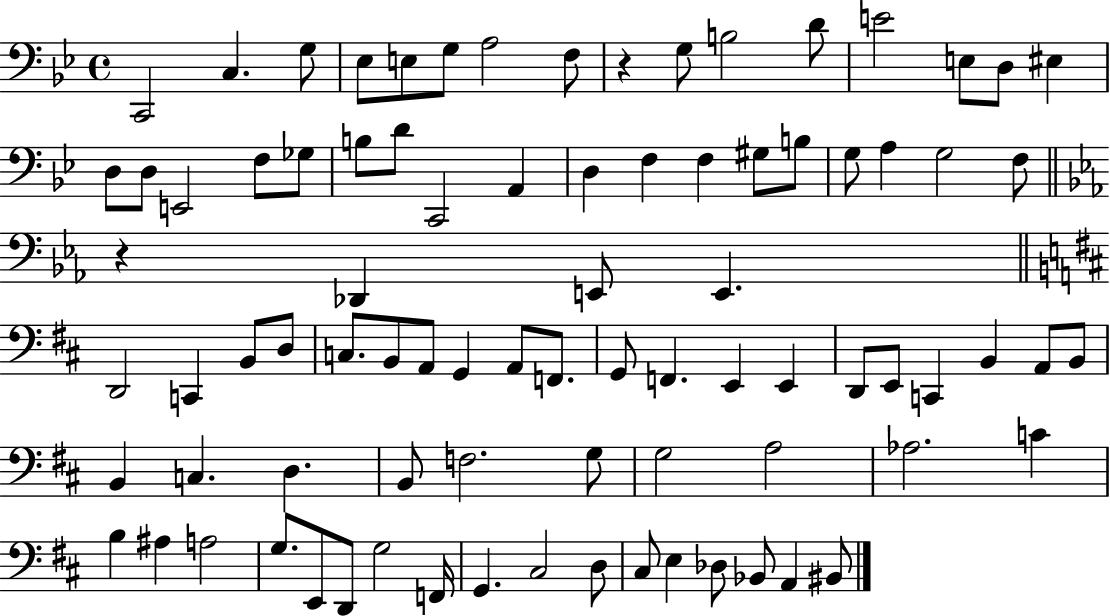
C2/h C3/q. G3/e Eb3/e E3/e G3/e A3/h F3/e R/q G3/e B3/h D4/e E4/h E3/e D3/e E#3/q D3/e D3/e E2/h F3/e Gb3/e B3/e D4/e C2/h A2/q D3/q F3/q F3/q G#3/e B3/e G3/e A3/q G3/h F3/e R/q Db2/q E2/e E2/q. D2/h C2/q B2/e D3/e C3/e. B2/e A2/e G2/q A2/e F2/e. G2/e F2/q. E2/q E2/q D2/e E2/e C2/q B2/q A2/e B2/e B2/q C3/q. D3/q. B2/e F3/h. G3/e G3/h A3/h Ab3/h. C4/q B3/q A#3/q A3/h G3/e. E2/e D2/e G3/h F2/s G2/q. C#3/h D3/e C#3/e E3/q Db3/e Bb2/e A2/q B#2/e